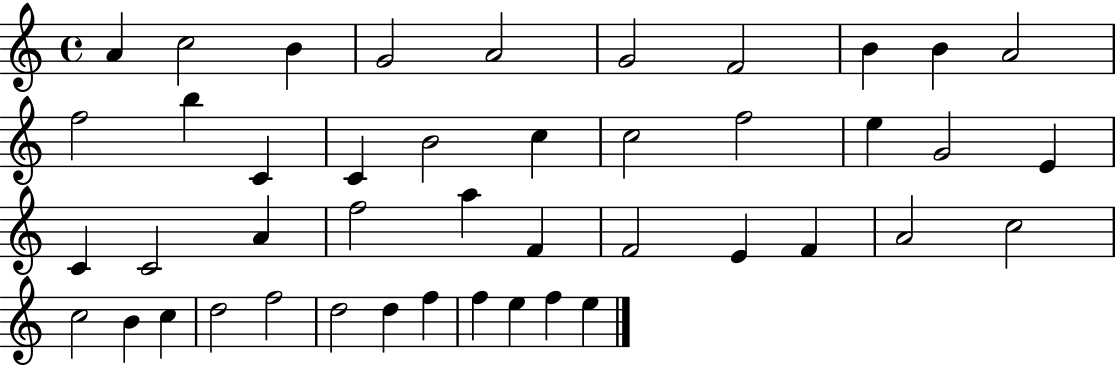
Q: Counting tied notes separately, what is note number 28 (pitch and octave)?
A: F4